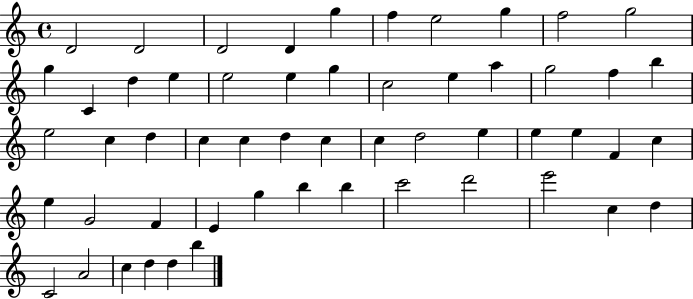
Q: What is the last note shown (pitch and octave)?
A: B5